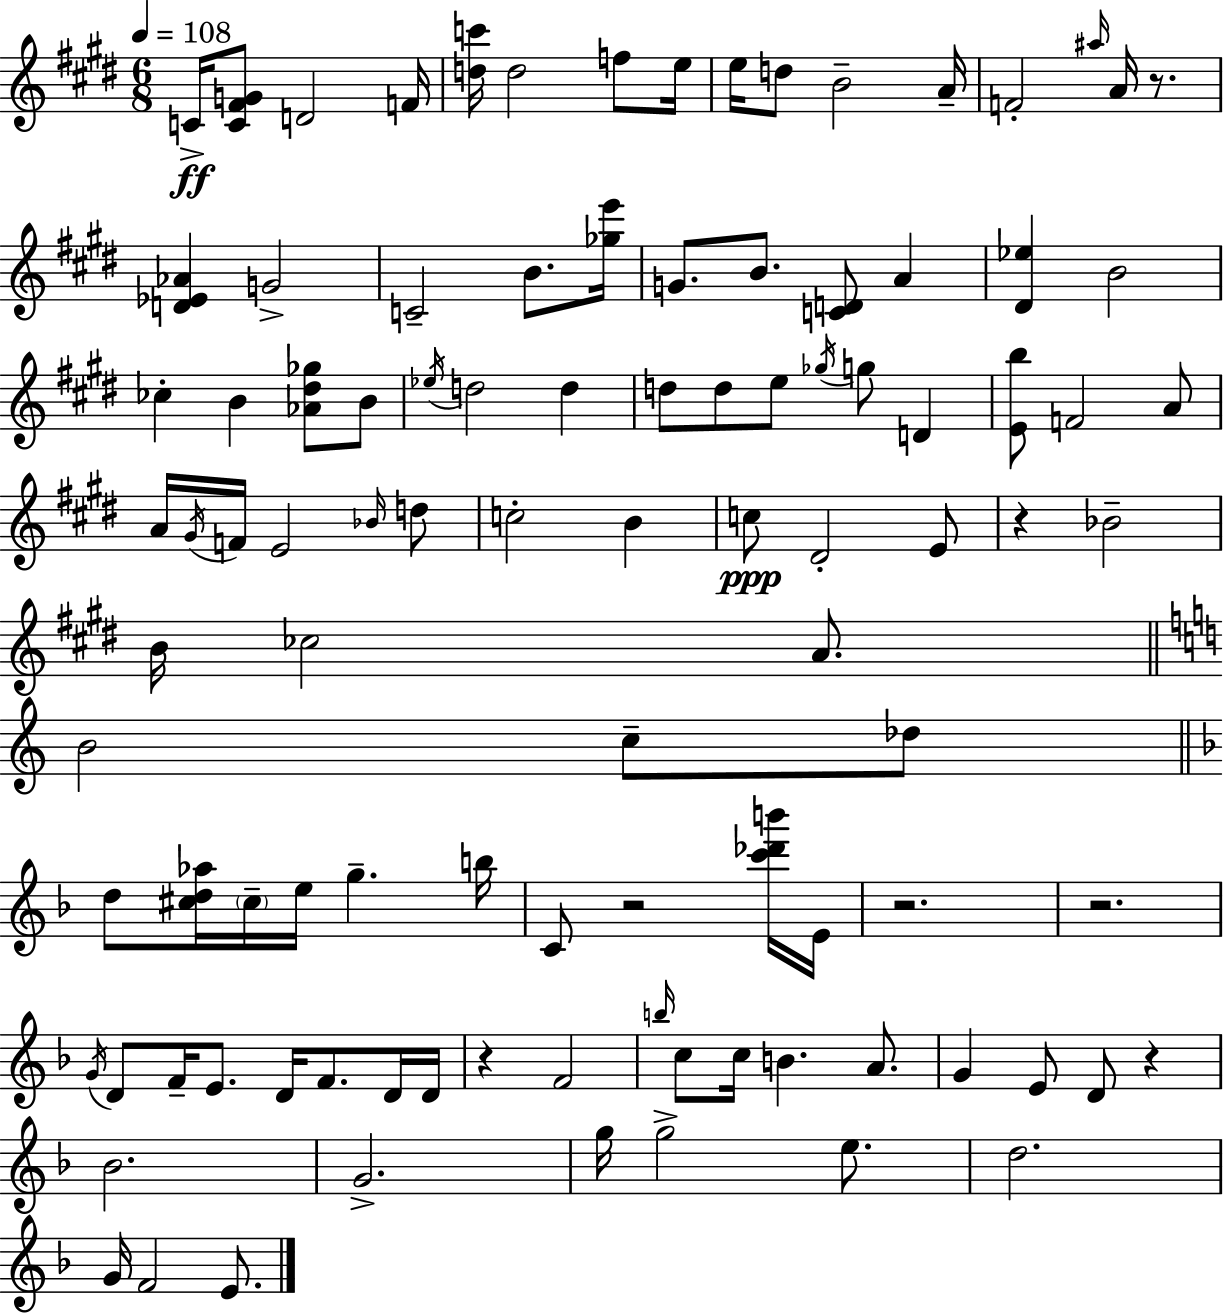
{
  \clef treble
  \numericTimeSignature
  \time 6/8
  \key e \major
  \tempo 4 = 108
  c'16->\ff <c' fis' g'>8 d'2 f'16 | <d'' c'''>16 d''2 f''8 e''16 | e''16 d''8 b'2-- a'16-- | f'2-. \grace { ais''16 } a'16 r8. | \break <d' ees' aes'>4 g'2-> | c'2-- b'8. <ges'' e'''>16 | g'8. b'8. <c' d'>8 a'4 | <dis' ees''>4 b'2 | \break ces''4-. b'4 <aes' dis'' ges''>8 b'8 | \acciaccatura { ees''16 } d''2 d''4 | d''8 d''8 e''8 \acciaccatura { ges''16 } g''8 d'4 | <e' b''>8 f'2 a'8 | \break a'16 \acciaccatura { gis'16 } f'16 e'2 \grace { bes'16 } d''8 | c''2-. b'4 | c''8\ppp dis'2-. e'8 | r4 bes'2-- | \break b'16 ces''2 a'8. | \bar "||" \break \key a \minor b'2 c''8-- des''8 | \bar "||" \break \key f \major d''8 <cis'' d'' aes''>16 \parenthesize cis''16-- e''16 g''4.-- b''16 | c'8 r2 <c''' des''' b'''>16 e'16 | r2. | r2. | \break \acciaccatura { g'16 } d'8 f'16-- e'8. d'16 f'8. d'16 d'16 | r4 f'2 | \grace { b''16 } c''8 c''16 b'4. a'8. | g'4 e'8 d'8 r4 | \break bes'2. | g'2.-> | g''16 g''2-> e''8. | d''2. | \break g'16 f'2 e'8. | \bar "|."
}